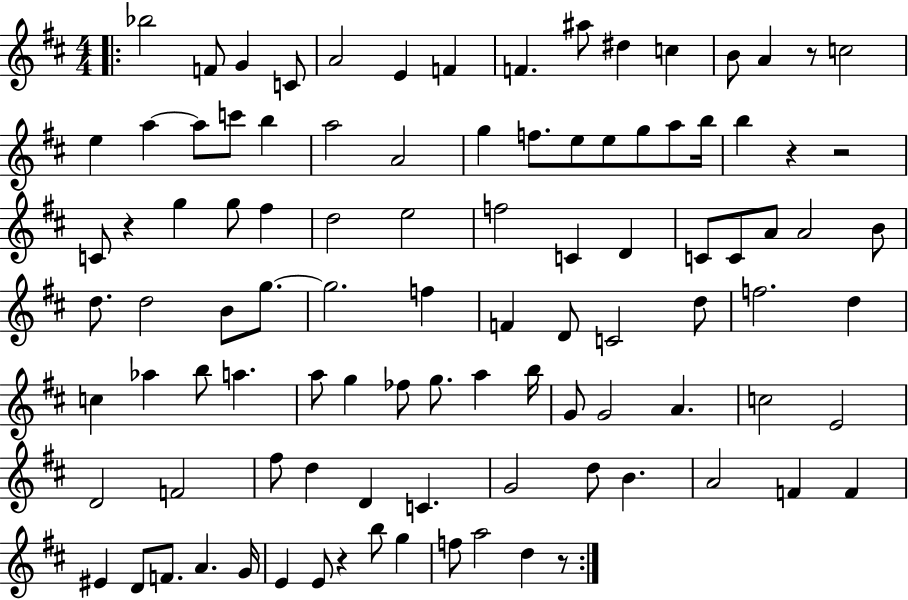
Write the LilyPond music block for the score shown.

{
  \clef treble
  \numericTimeSignature
  \time 4/4
  \key d \major
  \repeat volta 2 { \bar ".|:" bes''2 f'8 g'4 c'8 | a'2 e'4 f'4 | f'4. ais''8 dis''4 c''4 | b'8 a'4 r8 c''2 | \break e''4 a''4~ a''8 c'''8 b''4 | a''2 a'2 | g''4 f''8. e''8 e''8 g''8 a''8 b''16 | b''4 r4 r2 | \break c'8 r4 g''4 g''8 fis''4 | d''2 e''2 | f''2 c'4 d'4 | c'8 c'8 a'8 a'2 b'8 | \break d''8. d''2 b'8 g''8.~ | g''2. f''4 | f'4 d'8 c'2 d''8 | f''2. d''4 | \break c''4 aes''4 b''8 a''4. | a''8 g''4 fes''8 g''8. a''4 b''16 | g'8 g'2 a'4. | c''2 e'2 | \break d'2 f'2 | fis''8 d''4 d'4 c'4. | g'2 d''8 b'4. | a'2 f'4 f'4 | \break eis'4 d'8 f'8. a'4. g'16 | e'4 e'8 r4 b''8 g''4 | f''8 a''2 d''4 r8 | }
}